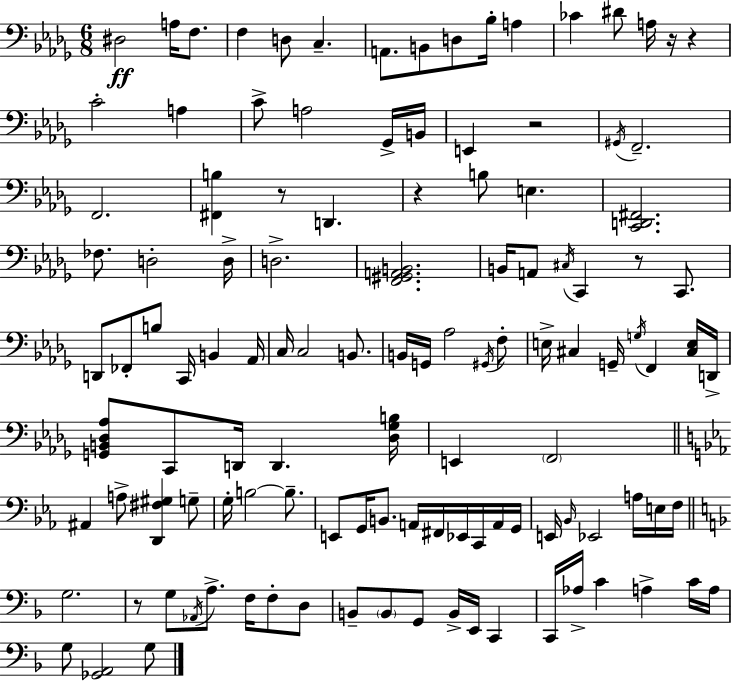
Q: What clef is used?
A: bass